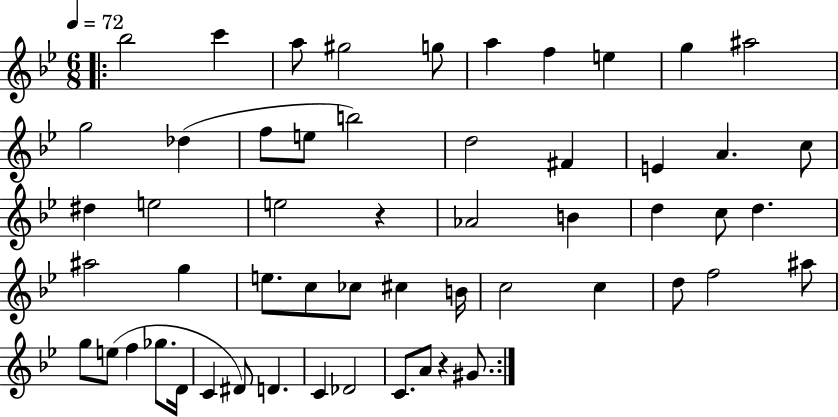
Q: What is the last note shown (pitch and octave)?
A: G#4